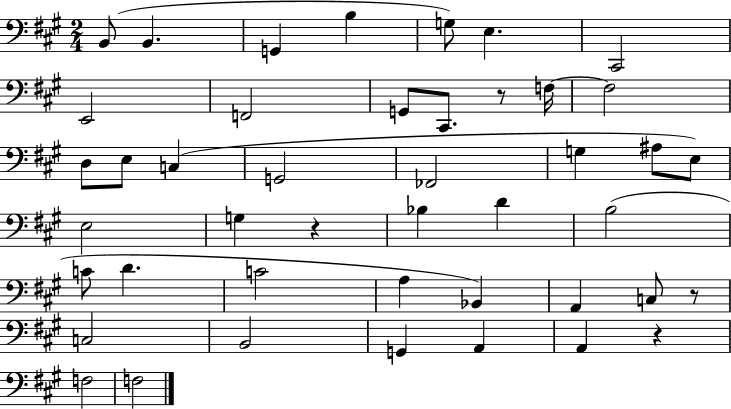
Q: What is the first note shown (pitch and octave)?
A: B2